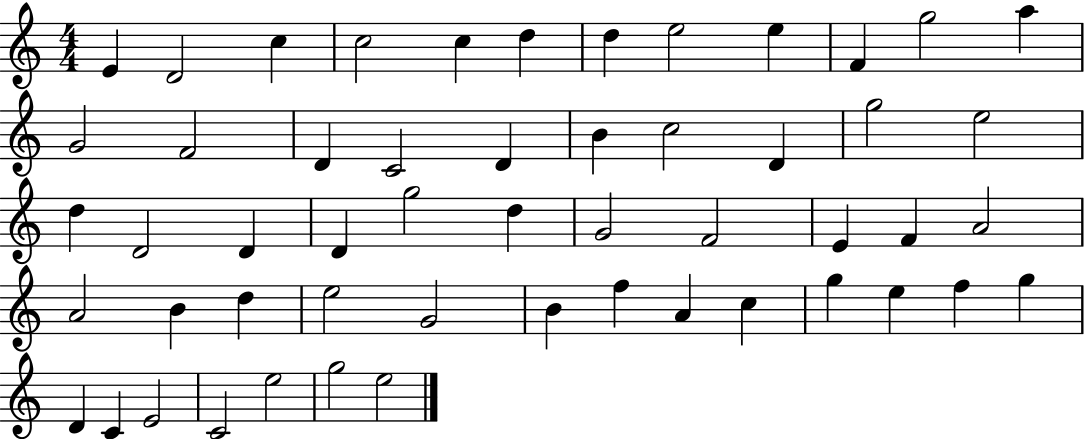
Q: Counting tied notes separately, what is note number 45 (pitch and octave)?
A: F5